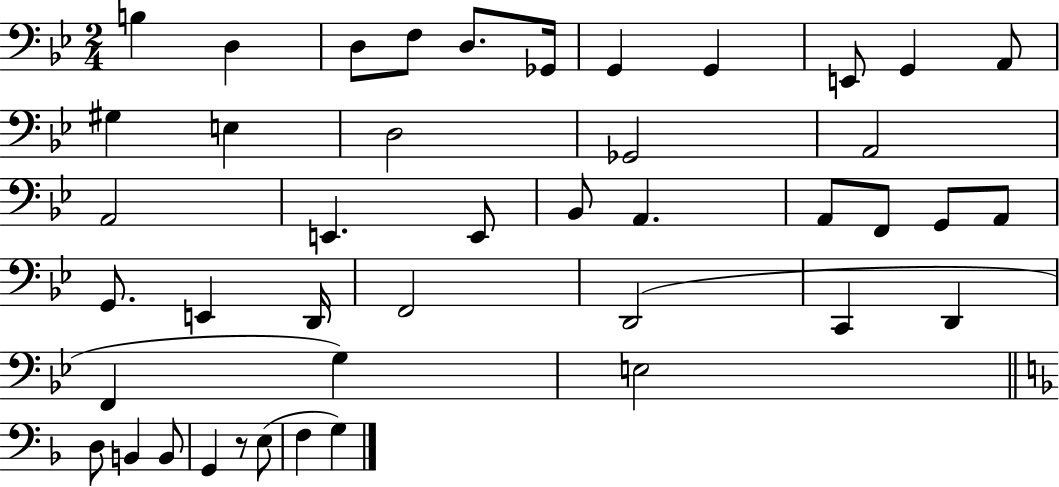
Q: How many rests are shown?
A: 1